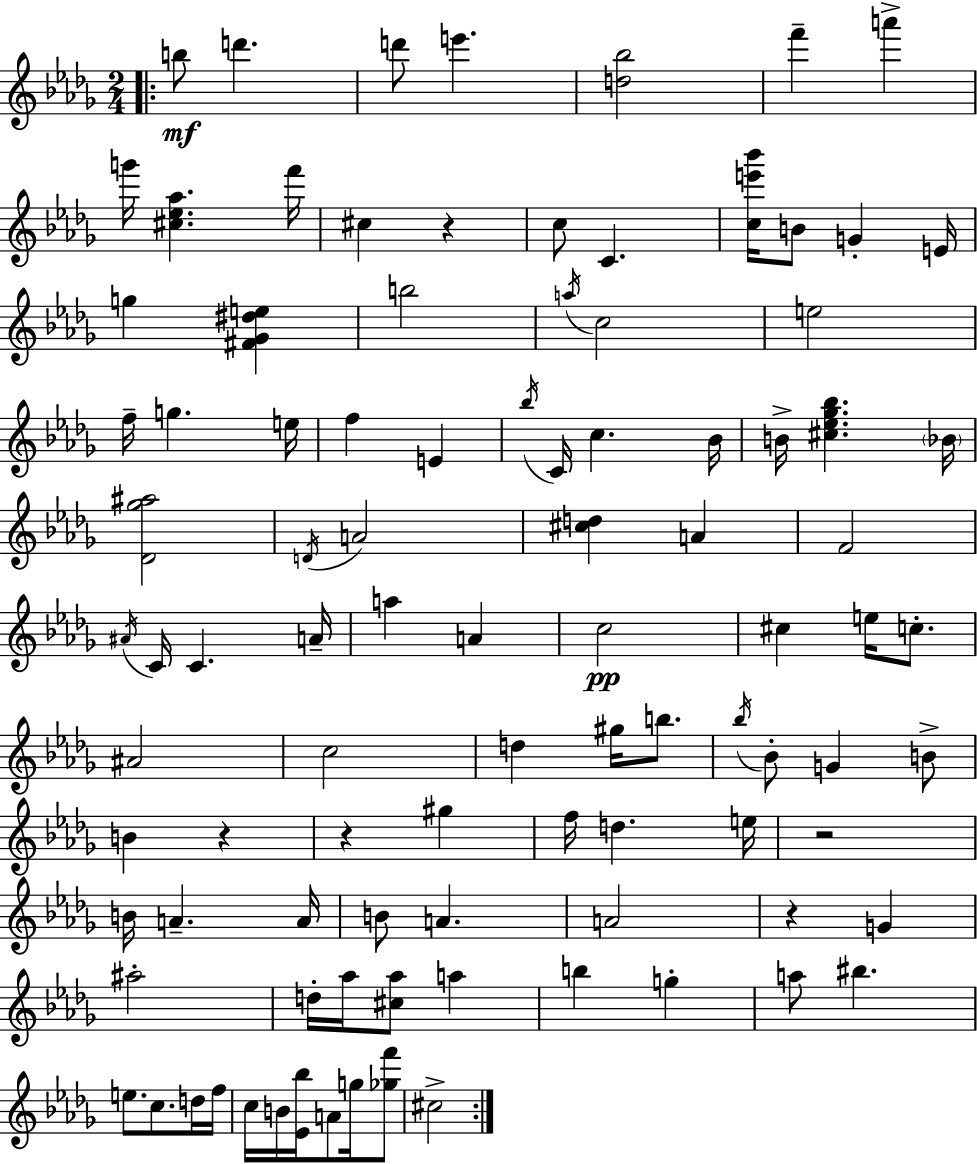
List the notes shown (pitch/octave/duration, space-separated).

B5/e D6/q. D6/e E6/q. [D5,Bb5]/h F6/q A6/q G6/s [C#5,Eb5,Ab5]/q. F6/s C#5/q R/q C5/e C4/q. [C5,E6,Bb6]/s B4/e G4/q E4/s G5/q [F#4,Gb4,D#5,E5]/q B5/h {A5/s} C5/h E5/h F5/s G5/q. E5/s F5/q E4/q {Bb5/s} C4/s C5/q. Bb4/s B4/s [C#5,Eb5,Gb5,Bb5]/q. Bb4/s [Db4,Gb5,A#5]/h {D4/s} A4/h [C#5,D5]/q A4/q F4/h {A#4/s} C4/s C4/q. A4/s A5/q A4/q C5/h C#5/q E5/s C5/e. A#4/h C5/h D5/q G#5/s B5/e. {Bb5/s} Bb4/e G4/q B4/e B4/q R/q R/q G#5/q F5/s D5/q. E5/s R/h B4/s A4/q. A4/s B4/e A4/q. A4/h R/q G4/q A#5/h D5/s Ab5/s [C#5,Ab5]/e A5/q B5/q G5/q A5/e B#5/q. E5/e. C5/e. D5/s F5/s C5/s B4/s [Eb4,Bb5]/s A4/e G5/s [Gb5,F6]/e C#5/h